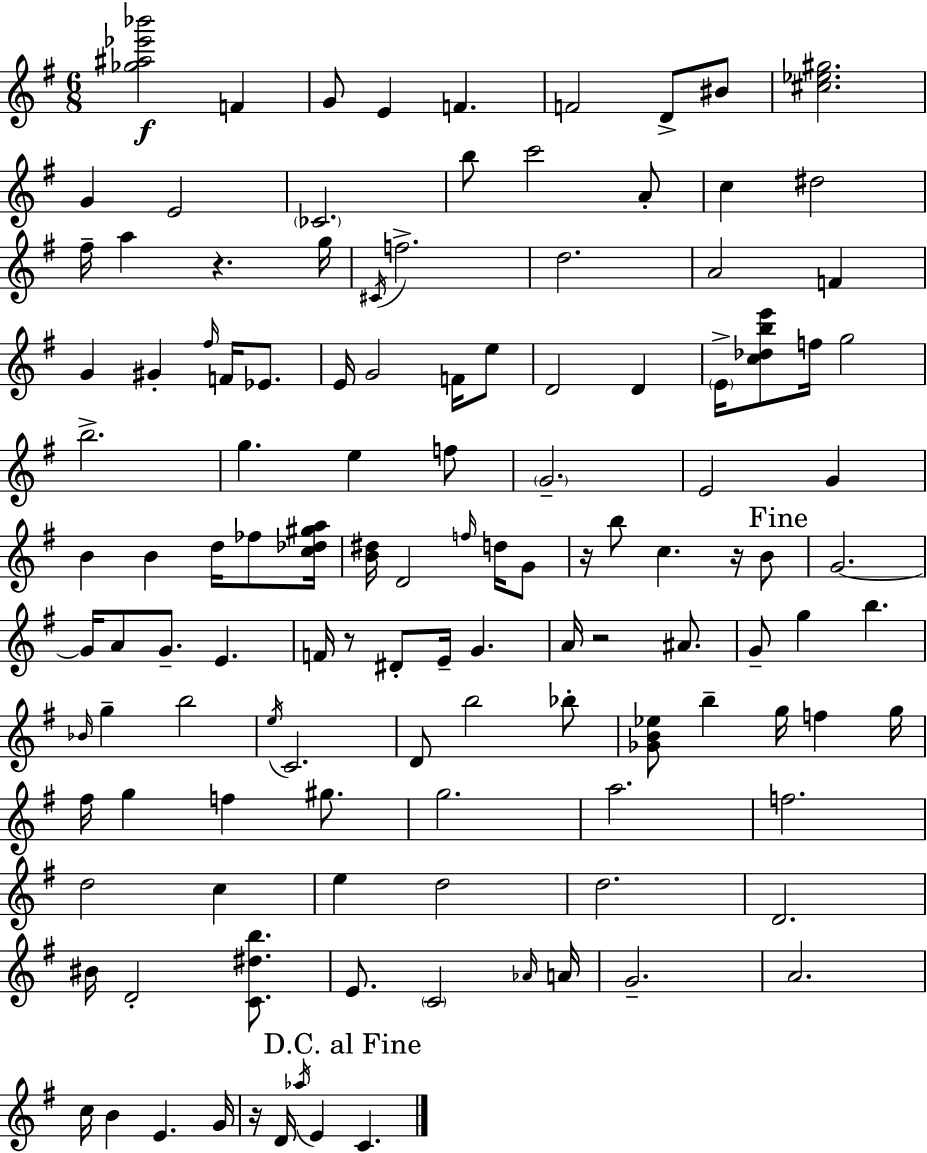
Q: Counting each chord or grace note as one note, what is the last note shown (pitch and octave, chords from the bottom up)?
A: C4